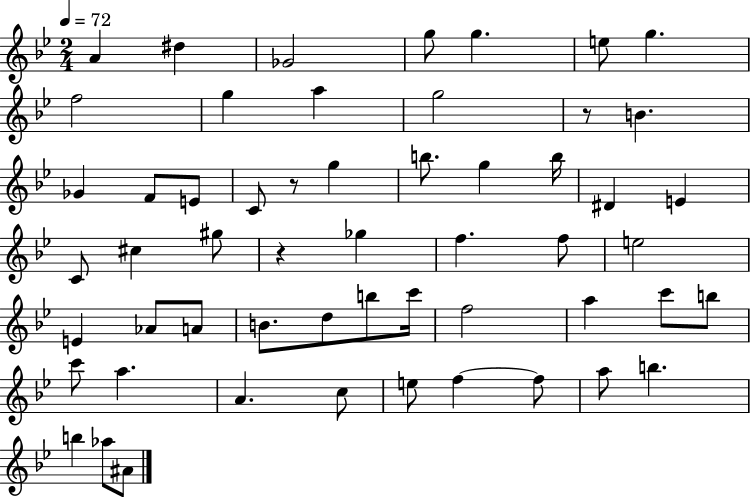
{
  \clef treble
  \numericTimeSignature
  \time 2/4
  \key bes \major
  \tempo 4 = 72
  a'4 dis''4 | ges'2 | g''8 g''4. | e''8 g''4. | \break f''2 | g''4 a''4 | g''2 | r8 b'4. | \break ges'4 f'8 e'8 | c'8 r8 g''4 | b''8. g''4 b''16 | dis'4 e'4 | \break c'8 cis''4 gis''8 | r4 ges''4 | f''4. f''8 | e''2 | \break e'4 aes'8 a'8 | b'8. d''8 b''8 c'''16 | f''2 | a''4 c'''8 b''8 | \break c'''8 a''4. | a'4. c''8 | e''8 f''4~ f''8 | a''8 b''4. | \break b''4 aes''8 ais'8 | \bar "|."
}